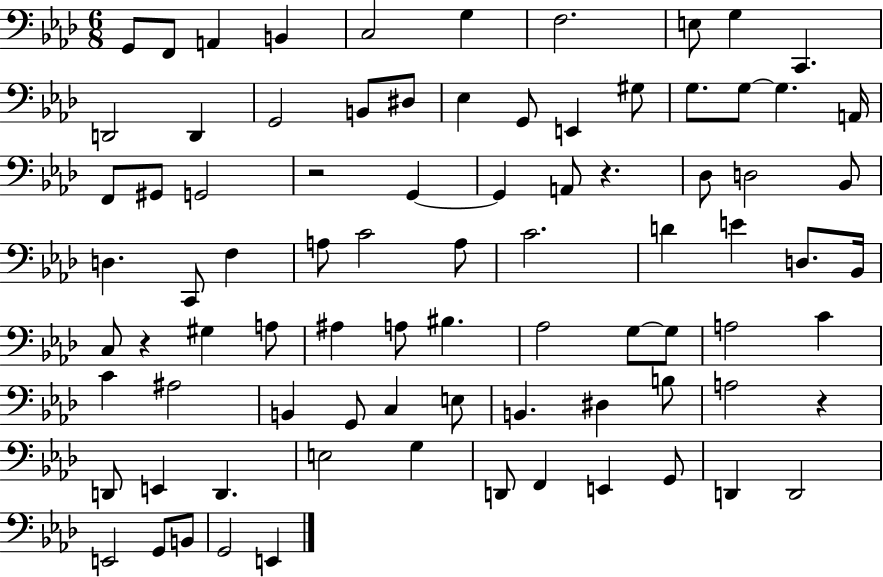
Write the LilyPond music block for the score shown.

{
  \clef bass
  \numericTimeSignature
  \time 6/8
  \key aes \major
  g,8 f,8 a,4 b,4 | c2 g4 | f2. | e8 g4 c,4. | \break d,2 d,4 | g,2 b,8 dis8 | ees4 g,8 e,4 gis8 | g8. g8~ g4. a,16 | \break f,8 gis,8 g,2 | r2 g,4~ | g,4 a,8 r4. | des8 d2 bes,8 | \break d4. c,8 f4 | a8 c'2 a8 | c'2. | d'4 e'4 d8. bes,16 | \break c8 r4 gis4 a8 | ais4 a8 bis4. | aes2 g8~ g8 | a2 c'4 | \break c'4 ais2 | b,4 g,8 c4 e8 | b,4. dis4 b8 | a2 r4 | \break d,8 e,4 d,4. | e2 g4 | d,8 f,4 e,4 g,8 | d,4 d,2 | \break e,2 g,8 b,8 | g,2 e,4 | \bar "|."
}